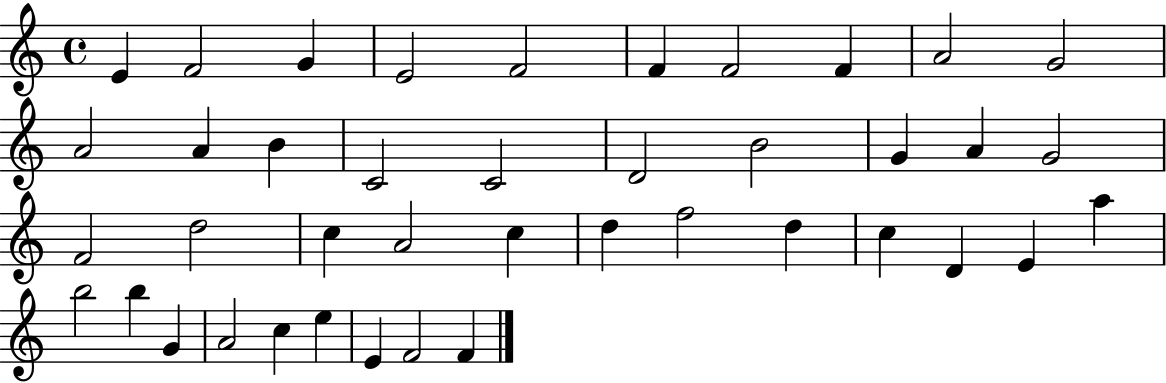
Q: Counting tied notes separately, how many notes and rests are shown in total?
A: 41